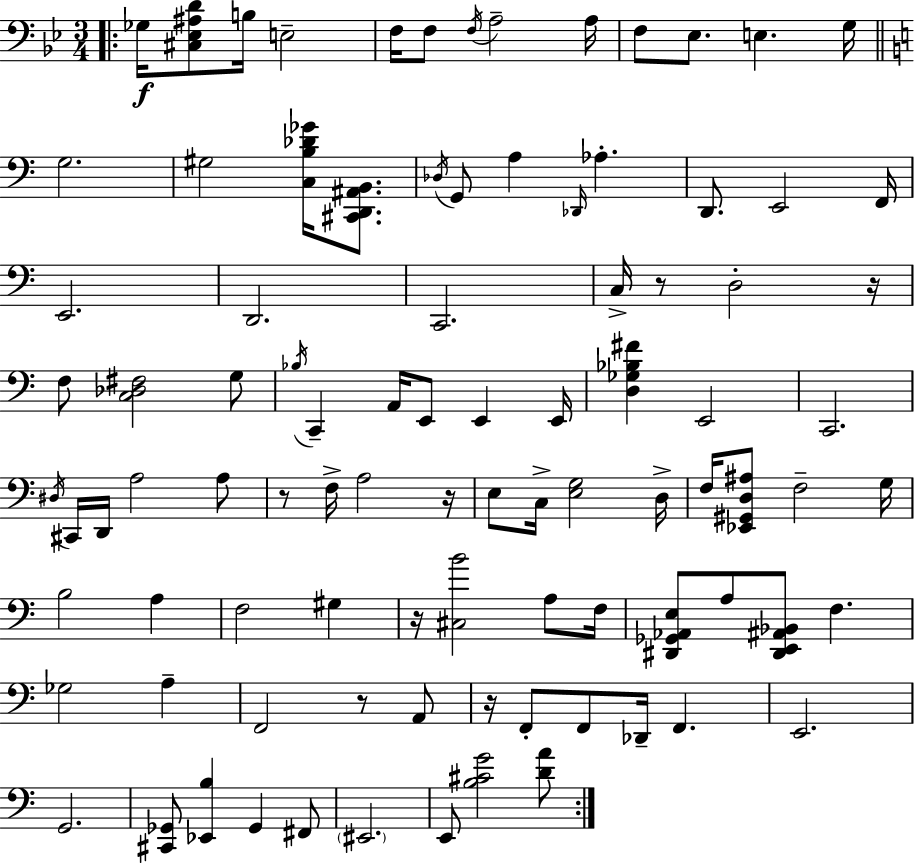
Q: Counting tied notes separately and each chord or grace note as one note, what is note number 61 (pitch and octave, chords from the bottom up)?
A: G#3